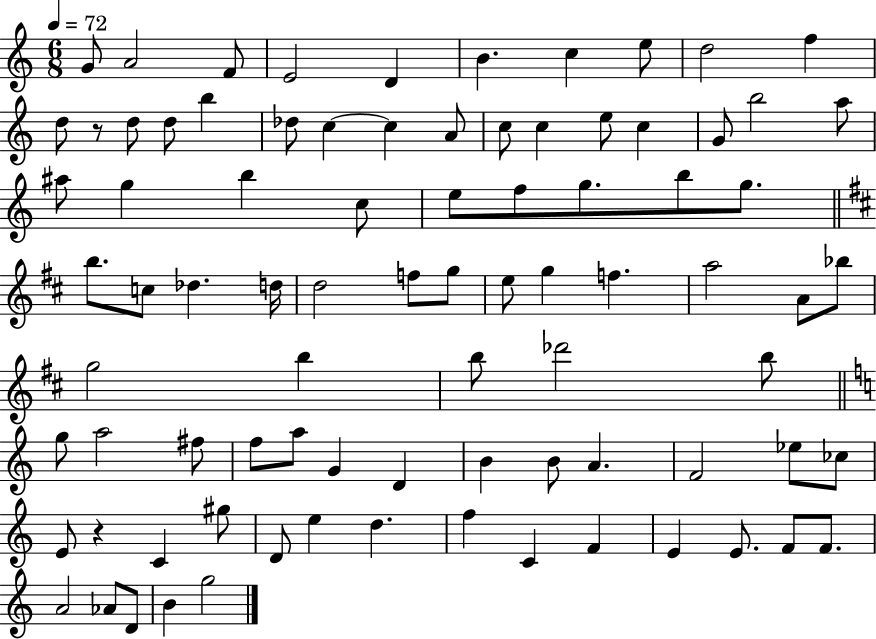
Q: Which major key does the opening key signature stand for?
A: C major